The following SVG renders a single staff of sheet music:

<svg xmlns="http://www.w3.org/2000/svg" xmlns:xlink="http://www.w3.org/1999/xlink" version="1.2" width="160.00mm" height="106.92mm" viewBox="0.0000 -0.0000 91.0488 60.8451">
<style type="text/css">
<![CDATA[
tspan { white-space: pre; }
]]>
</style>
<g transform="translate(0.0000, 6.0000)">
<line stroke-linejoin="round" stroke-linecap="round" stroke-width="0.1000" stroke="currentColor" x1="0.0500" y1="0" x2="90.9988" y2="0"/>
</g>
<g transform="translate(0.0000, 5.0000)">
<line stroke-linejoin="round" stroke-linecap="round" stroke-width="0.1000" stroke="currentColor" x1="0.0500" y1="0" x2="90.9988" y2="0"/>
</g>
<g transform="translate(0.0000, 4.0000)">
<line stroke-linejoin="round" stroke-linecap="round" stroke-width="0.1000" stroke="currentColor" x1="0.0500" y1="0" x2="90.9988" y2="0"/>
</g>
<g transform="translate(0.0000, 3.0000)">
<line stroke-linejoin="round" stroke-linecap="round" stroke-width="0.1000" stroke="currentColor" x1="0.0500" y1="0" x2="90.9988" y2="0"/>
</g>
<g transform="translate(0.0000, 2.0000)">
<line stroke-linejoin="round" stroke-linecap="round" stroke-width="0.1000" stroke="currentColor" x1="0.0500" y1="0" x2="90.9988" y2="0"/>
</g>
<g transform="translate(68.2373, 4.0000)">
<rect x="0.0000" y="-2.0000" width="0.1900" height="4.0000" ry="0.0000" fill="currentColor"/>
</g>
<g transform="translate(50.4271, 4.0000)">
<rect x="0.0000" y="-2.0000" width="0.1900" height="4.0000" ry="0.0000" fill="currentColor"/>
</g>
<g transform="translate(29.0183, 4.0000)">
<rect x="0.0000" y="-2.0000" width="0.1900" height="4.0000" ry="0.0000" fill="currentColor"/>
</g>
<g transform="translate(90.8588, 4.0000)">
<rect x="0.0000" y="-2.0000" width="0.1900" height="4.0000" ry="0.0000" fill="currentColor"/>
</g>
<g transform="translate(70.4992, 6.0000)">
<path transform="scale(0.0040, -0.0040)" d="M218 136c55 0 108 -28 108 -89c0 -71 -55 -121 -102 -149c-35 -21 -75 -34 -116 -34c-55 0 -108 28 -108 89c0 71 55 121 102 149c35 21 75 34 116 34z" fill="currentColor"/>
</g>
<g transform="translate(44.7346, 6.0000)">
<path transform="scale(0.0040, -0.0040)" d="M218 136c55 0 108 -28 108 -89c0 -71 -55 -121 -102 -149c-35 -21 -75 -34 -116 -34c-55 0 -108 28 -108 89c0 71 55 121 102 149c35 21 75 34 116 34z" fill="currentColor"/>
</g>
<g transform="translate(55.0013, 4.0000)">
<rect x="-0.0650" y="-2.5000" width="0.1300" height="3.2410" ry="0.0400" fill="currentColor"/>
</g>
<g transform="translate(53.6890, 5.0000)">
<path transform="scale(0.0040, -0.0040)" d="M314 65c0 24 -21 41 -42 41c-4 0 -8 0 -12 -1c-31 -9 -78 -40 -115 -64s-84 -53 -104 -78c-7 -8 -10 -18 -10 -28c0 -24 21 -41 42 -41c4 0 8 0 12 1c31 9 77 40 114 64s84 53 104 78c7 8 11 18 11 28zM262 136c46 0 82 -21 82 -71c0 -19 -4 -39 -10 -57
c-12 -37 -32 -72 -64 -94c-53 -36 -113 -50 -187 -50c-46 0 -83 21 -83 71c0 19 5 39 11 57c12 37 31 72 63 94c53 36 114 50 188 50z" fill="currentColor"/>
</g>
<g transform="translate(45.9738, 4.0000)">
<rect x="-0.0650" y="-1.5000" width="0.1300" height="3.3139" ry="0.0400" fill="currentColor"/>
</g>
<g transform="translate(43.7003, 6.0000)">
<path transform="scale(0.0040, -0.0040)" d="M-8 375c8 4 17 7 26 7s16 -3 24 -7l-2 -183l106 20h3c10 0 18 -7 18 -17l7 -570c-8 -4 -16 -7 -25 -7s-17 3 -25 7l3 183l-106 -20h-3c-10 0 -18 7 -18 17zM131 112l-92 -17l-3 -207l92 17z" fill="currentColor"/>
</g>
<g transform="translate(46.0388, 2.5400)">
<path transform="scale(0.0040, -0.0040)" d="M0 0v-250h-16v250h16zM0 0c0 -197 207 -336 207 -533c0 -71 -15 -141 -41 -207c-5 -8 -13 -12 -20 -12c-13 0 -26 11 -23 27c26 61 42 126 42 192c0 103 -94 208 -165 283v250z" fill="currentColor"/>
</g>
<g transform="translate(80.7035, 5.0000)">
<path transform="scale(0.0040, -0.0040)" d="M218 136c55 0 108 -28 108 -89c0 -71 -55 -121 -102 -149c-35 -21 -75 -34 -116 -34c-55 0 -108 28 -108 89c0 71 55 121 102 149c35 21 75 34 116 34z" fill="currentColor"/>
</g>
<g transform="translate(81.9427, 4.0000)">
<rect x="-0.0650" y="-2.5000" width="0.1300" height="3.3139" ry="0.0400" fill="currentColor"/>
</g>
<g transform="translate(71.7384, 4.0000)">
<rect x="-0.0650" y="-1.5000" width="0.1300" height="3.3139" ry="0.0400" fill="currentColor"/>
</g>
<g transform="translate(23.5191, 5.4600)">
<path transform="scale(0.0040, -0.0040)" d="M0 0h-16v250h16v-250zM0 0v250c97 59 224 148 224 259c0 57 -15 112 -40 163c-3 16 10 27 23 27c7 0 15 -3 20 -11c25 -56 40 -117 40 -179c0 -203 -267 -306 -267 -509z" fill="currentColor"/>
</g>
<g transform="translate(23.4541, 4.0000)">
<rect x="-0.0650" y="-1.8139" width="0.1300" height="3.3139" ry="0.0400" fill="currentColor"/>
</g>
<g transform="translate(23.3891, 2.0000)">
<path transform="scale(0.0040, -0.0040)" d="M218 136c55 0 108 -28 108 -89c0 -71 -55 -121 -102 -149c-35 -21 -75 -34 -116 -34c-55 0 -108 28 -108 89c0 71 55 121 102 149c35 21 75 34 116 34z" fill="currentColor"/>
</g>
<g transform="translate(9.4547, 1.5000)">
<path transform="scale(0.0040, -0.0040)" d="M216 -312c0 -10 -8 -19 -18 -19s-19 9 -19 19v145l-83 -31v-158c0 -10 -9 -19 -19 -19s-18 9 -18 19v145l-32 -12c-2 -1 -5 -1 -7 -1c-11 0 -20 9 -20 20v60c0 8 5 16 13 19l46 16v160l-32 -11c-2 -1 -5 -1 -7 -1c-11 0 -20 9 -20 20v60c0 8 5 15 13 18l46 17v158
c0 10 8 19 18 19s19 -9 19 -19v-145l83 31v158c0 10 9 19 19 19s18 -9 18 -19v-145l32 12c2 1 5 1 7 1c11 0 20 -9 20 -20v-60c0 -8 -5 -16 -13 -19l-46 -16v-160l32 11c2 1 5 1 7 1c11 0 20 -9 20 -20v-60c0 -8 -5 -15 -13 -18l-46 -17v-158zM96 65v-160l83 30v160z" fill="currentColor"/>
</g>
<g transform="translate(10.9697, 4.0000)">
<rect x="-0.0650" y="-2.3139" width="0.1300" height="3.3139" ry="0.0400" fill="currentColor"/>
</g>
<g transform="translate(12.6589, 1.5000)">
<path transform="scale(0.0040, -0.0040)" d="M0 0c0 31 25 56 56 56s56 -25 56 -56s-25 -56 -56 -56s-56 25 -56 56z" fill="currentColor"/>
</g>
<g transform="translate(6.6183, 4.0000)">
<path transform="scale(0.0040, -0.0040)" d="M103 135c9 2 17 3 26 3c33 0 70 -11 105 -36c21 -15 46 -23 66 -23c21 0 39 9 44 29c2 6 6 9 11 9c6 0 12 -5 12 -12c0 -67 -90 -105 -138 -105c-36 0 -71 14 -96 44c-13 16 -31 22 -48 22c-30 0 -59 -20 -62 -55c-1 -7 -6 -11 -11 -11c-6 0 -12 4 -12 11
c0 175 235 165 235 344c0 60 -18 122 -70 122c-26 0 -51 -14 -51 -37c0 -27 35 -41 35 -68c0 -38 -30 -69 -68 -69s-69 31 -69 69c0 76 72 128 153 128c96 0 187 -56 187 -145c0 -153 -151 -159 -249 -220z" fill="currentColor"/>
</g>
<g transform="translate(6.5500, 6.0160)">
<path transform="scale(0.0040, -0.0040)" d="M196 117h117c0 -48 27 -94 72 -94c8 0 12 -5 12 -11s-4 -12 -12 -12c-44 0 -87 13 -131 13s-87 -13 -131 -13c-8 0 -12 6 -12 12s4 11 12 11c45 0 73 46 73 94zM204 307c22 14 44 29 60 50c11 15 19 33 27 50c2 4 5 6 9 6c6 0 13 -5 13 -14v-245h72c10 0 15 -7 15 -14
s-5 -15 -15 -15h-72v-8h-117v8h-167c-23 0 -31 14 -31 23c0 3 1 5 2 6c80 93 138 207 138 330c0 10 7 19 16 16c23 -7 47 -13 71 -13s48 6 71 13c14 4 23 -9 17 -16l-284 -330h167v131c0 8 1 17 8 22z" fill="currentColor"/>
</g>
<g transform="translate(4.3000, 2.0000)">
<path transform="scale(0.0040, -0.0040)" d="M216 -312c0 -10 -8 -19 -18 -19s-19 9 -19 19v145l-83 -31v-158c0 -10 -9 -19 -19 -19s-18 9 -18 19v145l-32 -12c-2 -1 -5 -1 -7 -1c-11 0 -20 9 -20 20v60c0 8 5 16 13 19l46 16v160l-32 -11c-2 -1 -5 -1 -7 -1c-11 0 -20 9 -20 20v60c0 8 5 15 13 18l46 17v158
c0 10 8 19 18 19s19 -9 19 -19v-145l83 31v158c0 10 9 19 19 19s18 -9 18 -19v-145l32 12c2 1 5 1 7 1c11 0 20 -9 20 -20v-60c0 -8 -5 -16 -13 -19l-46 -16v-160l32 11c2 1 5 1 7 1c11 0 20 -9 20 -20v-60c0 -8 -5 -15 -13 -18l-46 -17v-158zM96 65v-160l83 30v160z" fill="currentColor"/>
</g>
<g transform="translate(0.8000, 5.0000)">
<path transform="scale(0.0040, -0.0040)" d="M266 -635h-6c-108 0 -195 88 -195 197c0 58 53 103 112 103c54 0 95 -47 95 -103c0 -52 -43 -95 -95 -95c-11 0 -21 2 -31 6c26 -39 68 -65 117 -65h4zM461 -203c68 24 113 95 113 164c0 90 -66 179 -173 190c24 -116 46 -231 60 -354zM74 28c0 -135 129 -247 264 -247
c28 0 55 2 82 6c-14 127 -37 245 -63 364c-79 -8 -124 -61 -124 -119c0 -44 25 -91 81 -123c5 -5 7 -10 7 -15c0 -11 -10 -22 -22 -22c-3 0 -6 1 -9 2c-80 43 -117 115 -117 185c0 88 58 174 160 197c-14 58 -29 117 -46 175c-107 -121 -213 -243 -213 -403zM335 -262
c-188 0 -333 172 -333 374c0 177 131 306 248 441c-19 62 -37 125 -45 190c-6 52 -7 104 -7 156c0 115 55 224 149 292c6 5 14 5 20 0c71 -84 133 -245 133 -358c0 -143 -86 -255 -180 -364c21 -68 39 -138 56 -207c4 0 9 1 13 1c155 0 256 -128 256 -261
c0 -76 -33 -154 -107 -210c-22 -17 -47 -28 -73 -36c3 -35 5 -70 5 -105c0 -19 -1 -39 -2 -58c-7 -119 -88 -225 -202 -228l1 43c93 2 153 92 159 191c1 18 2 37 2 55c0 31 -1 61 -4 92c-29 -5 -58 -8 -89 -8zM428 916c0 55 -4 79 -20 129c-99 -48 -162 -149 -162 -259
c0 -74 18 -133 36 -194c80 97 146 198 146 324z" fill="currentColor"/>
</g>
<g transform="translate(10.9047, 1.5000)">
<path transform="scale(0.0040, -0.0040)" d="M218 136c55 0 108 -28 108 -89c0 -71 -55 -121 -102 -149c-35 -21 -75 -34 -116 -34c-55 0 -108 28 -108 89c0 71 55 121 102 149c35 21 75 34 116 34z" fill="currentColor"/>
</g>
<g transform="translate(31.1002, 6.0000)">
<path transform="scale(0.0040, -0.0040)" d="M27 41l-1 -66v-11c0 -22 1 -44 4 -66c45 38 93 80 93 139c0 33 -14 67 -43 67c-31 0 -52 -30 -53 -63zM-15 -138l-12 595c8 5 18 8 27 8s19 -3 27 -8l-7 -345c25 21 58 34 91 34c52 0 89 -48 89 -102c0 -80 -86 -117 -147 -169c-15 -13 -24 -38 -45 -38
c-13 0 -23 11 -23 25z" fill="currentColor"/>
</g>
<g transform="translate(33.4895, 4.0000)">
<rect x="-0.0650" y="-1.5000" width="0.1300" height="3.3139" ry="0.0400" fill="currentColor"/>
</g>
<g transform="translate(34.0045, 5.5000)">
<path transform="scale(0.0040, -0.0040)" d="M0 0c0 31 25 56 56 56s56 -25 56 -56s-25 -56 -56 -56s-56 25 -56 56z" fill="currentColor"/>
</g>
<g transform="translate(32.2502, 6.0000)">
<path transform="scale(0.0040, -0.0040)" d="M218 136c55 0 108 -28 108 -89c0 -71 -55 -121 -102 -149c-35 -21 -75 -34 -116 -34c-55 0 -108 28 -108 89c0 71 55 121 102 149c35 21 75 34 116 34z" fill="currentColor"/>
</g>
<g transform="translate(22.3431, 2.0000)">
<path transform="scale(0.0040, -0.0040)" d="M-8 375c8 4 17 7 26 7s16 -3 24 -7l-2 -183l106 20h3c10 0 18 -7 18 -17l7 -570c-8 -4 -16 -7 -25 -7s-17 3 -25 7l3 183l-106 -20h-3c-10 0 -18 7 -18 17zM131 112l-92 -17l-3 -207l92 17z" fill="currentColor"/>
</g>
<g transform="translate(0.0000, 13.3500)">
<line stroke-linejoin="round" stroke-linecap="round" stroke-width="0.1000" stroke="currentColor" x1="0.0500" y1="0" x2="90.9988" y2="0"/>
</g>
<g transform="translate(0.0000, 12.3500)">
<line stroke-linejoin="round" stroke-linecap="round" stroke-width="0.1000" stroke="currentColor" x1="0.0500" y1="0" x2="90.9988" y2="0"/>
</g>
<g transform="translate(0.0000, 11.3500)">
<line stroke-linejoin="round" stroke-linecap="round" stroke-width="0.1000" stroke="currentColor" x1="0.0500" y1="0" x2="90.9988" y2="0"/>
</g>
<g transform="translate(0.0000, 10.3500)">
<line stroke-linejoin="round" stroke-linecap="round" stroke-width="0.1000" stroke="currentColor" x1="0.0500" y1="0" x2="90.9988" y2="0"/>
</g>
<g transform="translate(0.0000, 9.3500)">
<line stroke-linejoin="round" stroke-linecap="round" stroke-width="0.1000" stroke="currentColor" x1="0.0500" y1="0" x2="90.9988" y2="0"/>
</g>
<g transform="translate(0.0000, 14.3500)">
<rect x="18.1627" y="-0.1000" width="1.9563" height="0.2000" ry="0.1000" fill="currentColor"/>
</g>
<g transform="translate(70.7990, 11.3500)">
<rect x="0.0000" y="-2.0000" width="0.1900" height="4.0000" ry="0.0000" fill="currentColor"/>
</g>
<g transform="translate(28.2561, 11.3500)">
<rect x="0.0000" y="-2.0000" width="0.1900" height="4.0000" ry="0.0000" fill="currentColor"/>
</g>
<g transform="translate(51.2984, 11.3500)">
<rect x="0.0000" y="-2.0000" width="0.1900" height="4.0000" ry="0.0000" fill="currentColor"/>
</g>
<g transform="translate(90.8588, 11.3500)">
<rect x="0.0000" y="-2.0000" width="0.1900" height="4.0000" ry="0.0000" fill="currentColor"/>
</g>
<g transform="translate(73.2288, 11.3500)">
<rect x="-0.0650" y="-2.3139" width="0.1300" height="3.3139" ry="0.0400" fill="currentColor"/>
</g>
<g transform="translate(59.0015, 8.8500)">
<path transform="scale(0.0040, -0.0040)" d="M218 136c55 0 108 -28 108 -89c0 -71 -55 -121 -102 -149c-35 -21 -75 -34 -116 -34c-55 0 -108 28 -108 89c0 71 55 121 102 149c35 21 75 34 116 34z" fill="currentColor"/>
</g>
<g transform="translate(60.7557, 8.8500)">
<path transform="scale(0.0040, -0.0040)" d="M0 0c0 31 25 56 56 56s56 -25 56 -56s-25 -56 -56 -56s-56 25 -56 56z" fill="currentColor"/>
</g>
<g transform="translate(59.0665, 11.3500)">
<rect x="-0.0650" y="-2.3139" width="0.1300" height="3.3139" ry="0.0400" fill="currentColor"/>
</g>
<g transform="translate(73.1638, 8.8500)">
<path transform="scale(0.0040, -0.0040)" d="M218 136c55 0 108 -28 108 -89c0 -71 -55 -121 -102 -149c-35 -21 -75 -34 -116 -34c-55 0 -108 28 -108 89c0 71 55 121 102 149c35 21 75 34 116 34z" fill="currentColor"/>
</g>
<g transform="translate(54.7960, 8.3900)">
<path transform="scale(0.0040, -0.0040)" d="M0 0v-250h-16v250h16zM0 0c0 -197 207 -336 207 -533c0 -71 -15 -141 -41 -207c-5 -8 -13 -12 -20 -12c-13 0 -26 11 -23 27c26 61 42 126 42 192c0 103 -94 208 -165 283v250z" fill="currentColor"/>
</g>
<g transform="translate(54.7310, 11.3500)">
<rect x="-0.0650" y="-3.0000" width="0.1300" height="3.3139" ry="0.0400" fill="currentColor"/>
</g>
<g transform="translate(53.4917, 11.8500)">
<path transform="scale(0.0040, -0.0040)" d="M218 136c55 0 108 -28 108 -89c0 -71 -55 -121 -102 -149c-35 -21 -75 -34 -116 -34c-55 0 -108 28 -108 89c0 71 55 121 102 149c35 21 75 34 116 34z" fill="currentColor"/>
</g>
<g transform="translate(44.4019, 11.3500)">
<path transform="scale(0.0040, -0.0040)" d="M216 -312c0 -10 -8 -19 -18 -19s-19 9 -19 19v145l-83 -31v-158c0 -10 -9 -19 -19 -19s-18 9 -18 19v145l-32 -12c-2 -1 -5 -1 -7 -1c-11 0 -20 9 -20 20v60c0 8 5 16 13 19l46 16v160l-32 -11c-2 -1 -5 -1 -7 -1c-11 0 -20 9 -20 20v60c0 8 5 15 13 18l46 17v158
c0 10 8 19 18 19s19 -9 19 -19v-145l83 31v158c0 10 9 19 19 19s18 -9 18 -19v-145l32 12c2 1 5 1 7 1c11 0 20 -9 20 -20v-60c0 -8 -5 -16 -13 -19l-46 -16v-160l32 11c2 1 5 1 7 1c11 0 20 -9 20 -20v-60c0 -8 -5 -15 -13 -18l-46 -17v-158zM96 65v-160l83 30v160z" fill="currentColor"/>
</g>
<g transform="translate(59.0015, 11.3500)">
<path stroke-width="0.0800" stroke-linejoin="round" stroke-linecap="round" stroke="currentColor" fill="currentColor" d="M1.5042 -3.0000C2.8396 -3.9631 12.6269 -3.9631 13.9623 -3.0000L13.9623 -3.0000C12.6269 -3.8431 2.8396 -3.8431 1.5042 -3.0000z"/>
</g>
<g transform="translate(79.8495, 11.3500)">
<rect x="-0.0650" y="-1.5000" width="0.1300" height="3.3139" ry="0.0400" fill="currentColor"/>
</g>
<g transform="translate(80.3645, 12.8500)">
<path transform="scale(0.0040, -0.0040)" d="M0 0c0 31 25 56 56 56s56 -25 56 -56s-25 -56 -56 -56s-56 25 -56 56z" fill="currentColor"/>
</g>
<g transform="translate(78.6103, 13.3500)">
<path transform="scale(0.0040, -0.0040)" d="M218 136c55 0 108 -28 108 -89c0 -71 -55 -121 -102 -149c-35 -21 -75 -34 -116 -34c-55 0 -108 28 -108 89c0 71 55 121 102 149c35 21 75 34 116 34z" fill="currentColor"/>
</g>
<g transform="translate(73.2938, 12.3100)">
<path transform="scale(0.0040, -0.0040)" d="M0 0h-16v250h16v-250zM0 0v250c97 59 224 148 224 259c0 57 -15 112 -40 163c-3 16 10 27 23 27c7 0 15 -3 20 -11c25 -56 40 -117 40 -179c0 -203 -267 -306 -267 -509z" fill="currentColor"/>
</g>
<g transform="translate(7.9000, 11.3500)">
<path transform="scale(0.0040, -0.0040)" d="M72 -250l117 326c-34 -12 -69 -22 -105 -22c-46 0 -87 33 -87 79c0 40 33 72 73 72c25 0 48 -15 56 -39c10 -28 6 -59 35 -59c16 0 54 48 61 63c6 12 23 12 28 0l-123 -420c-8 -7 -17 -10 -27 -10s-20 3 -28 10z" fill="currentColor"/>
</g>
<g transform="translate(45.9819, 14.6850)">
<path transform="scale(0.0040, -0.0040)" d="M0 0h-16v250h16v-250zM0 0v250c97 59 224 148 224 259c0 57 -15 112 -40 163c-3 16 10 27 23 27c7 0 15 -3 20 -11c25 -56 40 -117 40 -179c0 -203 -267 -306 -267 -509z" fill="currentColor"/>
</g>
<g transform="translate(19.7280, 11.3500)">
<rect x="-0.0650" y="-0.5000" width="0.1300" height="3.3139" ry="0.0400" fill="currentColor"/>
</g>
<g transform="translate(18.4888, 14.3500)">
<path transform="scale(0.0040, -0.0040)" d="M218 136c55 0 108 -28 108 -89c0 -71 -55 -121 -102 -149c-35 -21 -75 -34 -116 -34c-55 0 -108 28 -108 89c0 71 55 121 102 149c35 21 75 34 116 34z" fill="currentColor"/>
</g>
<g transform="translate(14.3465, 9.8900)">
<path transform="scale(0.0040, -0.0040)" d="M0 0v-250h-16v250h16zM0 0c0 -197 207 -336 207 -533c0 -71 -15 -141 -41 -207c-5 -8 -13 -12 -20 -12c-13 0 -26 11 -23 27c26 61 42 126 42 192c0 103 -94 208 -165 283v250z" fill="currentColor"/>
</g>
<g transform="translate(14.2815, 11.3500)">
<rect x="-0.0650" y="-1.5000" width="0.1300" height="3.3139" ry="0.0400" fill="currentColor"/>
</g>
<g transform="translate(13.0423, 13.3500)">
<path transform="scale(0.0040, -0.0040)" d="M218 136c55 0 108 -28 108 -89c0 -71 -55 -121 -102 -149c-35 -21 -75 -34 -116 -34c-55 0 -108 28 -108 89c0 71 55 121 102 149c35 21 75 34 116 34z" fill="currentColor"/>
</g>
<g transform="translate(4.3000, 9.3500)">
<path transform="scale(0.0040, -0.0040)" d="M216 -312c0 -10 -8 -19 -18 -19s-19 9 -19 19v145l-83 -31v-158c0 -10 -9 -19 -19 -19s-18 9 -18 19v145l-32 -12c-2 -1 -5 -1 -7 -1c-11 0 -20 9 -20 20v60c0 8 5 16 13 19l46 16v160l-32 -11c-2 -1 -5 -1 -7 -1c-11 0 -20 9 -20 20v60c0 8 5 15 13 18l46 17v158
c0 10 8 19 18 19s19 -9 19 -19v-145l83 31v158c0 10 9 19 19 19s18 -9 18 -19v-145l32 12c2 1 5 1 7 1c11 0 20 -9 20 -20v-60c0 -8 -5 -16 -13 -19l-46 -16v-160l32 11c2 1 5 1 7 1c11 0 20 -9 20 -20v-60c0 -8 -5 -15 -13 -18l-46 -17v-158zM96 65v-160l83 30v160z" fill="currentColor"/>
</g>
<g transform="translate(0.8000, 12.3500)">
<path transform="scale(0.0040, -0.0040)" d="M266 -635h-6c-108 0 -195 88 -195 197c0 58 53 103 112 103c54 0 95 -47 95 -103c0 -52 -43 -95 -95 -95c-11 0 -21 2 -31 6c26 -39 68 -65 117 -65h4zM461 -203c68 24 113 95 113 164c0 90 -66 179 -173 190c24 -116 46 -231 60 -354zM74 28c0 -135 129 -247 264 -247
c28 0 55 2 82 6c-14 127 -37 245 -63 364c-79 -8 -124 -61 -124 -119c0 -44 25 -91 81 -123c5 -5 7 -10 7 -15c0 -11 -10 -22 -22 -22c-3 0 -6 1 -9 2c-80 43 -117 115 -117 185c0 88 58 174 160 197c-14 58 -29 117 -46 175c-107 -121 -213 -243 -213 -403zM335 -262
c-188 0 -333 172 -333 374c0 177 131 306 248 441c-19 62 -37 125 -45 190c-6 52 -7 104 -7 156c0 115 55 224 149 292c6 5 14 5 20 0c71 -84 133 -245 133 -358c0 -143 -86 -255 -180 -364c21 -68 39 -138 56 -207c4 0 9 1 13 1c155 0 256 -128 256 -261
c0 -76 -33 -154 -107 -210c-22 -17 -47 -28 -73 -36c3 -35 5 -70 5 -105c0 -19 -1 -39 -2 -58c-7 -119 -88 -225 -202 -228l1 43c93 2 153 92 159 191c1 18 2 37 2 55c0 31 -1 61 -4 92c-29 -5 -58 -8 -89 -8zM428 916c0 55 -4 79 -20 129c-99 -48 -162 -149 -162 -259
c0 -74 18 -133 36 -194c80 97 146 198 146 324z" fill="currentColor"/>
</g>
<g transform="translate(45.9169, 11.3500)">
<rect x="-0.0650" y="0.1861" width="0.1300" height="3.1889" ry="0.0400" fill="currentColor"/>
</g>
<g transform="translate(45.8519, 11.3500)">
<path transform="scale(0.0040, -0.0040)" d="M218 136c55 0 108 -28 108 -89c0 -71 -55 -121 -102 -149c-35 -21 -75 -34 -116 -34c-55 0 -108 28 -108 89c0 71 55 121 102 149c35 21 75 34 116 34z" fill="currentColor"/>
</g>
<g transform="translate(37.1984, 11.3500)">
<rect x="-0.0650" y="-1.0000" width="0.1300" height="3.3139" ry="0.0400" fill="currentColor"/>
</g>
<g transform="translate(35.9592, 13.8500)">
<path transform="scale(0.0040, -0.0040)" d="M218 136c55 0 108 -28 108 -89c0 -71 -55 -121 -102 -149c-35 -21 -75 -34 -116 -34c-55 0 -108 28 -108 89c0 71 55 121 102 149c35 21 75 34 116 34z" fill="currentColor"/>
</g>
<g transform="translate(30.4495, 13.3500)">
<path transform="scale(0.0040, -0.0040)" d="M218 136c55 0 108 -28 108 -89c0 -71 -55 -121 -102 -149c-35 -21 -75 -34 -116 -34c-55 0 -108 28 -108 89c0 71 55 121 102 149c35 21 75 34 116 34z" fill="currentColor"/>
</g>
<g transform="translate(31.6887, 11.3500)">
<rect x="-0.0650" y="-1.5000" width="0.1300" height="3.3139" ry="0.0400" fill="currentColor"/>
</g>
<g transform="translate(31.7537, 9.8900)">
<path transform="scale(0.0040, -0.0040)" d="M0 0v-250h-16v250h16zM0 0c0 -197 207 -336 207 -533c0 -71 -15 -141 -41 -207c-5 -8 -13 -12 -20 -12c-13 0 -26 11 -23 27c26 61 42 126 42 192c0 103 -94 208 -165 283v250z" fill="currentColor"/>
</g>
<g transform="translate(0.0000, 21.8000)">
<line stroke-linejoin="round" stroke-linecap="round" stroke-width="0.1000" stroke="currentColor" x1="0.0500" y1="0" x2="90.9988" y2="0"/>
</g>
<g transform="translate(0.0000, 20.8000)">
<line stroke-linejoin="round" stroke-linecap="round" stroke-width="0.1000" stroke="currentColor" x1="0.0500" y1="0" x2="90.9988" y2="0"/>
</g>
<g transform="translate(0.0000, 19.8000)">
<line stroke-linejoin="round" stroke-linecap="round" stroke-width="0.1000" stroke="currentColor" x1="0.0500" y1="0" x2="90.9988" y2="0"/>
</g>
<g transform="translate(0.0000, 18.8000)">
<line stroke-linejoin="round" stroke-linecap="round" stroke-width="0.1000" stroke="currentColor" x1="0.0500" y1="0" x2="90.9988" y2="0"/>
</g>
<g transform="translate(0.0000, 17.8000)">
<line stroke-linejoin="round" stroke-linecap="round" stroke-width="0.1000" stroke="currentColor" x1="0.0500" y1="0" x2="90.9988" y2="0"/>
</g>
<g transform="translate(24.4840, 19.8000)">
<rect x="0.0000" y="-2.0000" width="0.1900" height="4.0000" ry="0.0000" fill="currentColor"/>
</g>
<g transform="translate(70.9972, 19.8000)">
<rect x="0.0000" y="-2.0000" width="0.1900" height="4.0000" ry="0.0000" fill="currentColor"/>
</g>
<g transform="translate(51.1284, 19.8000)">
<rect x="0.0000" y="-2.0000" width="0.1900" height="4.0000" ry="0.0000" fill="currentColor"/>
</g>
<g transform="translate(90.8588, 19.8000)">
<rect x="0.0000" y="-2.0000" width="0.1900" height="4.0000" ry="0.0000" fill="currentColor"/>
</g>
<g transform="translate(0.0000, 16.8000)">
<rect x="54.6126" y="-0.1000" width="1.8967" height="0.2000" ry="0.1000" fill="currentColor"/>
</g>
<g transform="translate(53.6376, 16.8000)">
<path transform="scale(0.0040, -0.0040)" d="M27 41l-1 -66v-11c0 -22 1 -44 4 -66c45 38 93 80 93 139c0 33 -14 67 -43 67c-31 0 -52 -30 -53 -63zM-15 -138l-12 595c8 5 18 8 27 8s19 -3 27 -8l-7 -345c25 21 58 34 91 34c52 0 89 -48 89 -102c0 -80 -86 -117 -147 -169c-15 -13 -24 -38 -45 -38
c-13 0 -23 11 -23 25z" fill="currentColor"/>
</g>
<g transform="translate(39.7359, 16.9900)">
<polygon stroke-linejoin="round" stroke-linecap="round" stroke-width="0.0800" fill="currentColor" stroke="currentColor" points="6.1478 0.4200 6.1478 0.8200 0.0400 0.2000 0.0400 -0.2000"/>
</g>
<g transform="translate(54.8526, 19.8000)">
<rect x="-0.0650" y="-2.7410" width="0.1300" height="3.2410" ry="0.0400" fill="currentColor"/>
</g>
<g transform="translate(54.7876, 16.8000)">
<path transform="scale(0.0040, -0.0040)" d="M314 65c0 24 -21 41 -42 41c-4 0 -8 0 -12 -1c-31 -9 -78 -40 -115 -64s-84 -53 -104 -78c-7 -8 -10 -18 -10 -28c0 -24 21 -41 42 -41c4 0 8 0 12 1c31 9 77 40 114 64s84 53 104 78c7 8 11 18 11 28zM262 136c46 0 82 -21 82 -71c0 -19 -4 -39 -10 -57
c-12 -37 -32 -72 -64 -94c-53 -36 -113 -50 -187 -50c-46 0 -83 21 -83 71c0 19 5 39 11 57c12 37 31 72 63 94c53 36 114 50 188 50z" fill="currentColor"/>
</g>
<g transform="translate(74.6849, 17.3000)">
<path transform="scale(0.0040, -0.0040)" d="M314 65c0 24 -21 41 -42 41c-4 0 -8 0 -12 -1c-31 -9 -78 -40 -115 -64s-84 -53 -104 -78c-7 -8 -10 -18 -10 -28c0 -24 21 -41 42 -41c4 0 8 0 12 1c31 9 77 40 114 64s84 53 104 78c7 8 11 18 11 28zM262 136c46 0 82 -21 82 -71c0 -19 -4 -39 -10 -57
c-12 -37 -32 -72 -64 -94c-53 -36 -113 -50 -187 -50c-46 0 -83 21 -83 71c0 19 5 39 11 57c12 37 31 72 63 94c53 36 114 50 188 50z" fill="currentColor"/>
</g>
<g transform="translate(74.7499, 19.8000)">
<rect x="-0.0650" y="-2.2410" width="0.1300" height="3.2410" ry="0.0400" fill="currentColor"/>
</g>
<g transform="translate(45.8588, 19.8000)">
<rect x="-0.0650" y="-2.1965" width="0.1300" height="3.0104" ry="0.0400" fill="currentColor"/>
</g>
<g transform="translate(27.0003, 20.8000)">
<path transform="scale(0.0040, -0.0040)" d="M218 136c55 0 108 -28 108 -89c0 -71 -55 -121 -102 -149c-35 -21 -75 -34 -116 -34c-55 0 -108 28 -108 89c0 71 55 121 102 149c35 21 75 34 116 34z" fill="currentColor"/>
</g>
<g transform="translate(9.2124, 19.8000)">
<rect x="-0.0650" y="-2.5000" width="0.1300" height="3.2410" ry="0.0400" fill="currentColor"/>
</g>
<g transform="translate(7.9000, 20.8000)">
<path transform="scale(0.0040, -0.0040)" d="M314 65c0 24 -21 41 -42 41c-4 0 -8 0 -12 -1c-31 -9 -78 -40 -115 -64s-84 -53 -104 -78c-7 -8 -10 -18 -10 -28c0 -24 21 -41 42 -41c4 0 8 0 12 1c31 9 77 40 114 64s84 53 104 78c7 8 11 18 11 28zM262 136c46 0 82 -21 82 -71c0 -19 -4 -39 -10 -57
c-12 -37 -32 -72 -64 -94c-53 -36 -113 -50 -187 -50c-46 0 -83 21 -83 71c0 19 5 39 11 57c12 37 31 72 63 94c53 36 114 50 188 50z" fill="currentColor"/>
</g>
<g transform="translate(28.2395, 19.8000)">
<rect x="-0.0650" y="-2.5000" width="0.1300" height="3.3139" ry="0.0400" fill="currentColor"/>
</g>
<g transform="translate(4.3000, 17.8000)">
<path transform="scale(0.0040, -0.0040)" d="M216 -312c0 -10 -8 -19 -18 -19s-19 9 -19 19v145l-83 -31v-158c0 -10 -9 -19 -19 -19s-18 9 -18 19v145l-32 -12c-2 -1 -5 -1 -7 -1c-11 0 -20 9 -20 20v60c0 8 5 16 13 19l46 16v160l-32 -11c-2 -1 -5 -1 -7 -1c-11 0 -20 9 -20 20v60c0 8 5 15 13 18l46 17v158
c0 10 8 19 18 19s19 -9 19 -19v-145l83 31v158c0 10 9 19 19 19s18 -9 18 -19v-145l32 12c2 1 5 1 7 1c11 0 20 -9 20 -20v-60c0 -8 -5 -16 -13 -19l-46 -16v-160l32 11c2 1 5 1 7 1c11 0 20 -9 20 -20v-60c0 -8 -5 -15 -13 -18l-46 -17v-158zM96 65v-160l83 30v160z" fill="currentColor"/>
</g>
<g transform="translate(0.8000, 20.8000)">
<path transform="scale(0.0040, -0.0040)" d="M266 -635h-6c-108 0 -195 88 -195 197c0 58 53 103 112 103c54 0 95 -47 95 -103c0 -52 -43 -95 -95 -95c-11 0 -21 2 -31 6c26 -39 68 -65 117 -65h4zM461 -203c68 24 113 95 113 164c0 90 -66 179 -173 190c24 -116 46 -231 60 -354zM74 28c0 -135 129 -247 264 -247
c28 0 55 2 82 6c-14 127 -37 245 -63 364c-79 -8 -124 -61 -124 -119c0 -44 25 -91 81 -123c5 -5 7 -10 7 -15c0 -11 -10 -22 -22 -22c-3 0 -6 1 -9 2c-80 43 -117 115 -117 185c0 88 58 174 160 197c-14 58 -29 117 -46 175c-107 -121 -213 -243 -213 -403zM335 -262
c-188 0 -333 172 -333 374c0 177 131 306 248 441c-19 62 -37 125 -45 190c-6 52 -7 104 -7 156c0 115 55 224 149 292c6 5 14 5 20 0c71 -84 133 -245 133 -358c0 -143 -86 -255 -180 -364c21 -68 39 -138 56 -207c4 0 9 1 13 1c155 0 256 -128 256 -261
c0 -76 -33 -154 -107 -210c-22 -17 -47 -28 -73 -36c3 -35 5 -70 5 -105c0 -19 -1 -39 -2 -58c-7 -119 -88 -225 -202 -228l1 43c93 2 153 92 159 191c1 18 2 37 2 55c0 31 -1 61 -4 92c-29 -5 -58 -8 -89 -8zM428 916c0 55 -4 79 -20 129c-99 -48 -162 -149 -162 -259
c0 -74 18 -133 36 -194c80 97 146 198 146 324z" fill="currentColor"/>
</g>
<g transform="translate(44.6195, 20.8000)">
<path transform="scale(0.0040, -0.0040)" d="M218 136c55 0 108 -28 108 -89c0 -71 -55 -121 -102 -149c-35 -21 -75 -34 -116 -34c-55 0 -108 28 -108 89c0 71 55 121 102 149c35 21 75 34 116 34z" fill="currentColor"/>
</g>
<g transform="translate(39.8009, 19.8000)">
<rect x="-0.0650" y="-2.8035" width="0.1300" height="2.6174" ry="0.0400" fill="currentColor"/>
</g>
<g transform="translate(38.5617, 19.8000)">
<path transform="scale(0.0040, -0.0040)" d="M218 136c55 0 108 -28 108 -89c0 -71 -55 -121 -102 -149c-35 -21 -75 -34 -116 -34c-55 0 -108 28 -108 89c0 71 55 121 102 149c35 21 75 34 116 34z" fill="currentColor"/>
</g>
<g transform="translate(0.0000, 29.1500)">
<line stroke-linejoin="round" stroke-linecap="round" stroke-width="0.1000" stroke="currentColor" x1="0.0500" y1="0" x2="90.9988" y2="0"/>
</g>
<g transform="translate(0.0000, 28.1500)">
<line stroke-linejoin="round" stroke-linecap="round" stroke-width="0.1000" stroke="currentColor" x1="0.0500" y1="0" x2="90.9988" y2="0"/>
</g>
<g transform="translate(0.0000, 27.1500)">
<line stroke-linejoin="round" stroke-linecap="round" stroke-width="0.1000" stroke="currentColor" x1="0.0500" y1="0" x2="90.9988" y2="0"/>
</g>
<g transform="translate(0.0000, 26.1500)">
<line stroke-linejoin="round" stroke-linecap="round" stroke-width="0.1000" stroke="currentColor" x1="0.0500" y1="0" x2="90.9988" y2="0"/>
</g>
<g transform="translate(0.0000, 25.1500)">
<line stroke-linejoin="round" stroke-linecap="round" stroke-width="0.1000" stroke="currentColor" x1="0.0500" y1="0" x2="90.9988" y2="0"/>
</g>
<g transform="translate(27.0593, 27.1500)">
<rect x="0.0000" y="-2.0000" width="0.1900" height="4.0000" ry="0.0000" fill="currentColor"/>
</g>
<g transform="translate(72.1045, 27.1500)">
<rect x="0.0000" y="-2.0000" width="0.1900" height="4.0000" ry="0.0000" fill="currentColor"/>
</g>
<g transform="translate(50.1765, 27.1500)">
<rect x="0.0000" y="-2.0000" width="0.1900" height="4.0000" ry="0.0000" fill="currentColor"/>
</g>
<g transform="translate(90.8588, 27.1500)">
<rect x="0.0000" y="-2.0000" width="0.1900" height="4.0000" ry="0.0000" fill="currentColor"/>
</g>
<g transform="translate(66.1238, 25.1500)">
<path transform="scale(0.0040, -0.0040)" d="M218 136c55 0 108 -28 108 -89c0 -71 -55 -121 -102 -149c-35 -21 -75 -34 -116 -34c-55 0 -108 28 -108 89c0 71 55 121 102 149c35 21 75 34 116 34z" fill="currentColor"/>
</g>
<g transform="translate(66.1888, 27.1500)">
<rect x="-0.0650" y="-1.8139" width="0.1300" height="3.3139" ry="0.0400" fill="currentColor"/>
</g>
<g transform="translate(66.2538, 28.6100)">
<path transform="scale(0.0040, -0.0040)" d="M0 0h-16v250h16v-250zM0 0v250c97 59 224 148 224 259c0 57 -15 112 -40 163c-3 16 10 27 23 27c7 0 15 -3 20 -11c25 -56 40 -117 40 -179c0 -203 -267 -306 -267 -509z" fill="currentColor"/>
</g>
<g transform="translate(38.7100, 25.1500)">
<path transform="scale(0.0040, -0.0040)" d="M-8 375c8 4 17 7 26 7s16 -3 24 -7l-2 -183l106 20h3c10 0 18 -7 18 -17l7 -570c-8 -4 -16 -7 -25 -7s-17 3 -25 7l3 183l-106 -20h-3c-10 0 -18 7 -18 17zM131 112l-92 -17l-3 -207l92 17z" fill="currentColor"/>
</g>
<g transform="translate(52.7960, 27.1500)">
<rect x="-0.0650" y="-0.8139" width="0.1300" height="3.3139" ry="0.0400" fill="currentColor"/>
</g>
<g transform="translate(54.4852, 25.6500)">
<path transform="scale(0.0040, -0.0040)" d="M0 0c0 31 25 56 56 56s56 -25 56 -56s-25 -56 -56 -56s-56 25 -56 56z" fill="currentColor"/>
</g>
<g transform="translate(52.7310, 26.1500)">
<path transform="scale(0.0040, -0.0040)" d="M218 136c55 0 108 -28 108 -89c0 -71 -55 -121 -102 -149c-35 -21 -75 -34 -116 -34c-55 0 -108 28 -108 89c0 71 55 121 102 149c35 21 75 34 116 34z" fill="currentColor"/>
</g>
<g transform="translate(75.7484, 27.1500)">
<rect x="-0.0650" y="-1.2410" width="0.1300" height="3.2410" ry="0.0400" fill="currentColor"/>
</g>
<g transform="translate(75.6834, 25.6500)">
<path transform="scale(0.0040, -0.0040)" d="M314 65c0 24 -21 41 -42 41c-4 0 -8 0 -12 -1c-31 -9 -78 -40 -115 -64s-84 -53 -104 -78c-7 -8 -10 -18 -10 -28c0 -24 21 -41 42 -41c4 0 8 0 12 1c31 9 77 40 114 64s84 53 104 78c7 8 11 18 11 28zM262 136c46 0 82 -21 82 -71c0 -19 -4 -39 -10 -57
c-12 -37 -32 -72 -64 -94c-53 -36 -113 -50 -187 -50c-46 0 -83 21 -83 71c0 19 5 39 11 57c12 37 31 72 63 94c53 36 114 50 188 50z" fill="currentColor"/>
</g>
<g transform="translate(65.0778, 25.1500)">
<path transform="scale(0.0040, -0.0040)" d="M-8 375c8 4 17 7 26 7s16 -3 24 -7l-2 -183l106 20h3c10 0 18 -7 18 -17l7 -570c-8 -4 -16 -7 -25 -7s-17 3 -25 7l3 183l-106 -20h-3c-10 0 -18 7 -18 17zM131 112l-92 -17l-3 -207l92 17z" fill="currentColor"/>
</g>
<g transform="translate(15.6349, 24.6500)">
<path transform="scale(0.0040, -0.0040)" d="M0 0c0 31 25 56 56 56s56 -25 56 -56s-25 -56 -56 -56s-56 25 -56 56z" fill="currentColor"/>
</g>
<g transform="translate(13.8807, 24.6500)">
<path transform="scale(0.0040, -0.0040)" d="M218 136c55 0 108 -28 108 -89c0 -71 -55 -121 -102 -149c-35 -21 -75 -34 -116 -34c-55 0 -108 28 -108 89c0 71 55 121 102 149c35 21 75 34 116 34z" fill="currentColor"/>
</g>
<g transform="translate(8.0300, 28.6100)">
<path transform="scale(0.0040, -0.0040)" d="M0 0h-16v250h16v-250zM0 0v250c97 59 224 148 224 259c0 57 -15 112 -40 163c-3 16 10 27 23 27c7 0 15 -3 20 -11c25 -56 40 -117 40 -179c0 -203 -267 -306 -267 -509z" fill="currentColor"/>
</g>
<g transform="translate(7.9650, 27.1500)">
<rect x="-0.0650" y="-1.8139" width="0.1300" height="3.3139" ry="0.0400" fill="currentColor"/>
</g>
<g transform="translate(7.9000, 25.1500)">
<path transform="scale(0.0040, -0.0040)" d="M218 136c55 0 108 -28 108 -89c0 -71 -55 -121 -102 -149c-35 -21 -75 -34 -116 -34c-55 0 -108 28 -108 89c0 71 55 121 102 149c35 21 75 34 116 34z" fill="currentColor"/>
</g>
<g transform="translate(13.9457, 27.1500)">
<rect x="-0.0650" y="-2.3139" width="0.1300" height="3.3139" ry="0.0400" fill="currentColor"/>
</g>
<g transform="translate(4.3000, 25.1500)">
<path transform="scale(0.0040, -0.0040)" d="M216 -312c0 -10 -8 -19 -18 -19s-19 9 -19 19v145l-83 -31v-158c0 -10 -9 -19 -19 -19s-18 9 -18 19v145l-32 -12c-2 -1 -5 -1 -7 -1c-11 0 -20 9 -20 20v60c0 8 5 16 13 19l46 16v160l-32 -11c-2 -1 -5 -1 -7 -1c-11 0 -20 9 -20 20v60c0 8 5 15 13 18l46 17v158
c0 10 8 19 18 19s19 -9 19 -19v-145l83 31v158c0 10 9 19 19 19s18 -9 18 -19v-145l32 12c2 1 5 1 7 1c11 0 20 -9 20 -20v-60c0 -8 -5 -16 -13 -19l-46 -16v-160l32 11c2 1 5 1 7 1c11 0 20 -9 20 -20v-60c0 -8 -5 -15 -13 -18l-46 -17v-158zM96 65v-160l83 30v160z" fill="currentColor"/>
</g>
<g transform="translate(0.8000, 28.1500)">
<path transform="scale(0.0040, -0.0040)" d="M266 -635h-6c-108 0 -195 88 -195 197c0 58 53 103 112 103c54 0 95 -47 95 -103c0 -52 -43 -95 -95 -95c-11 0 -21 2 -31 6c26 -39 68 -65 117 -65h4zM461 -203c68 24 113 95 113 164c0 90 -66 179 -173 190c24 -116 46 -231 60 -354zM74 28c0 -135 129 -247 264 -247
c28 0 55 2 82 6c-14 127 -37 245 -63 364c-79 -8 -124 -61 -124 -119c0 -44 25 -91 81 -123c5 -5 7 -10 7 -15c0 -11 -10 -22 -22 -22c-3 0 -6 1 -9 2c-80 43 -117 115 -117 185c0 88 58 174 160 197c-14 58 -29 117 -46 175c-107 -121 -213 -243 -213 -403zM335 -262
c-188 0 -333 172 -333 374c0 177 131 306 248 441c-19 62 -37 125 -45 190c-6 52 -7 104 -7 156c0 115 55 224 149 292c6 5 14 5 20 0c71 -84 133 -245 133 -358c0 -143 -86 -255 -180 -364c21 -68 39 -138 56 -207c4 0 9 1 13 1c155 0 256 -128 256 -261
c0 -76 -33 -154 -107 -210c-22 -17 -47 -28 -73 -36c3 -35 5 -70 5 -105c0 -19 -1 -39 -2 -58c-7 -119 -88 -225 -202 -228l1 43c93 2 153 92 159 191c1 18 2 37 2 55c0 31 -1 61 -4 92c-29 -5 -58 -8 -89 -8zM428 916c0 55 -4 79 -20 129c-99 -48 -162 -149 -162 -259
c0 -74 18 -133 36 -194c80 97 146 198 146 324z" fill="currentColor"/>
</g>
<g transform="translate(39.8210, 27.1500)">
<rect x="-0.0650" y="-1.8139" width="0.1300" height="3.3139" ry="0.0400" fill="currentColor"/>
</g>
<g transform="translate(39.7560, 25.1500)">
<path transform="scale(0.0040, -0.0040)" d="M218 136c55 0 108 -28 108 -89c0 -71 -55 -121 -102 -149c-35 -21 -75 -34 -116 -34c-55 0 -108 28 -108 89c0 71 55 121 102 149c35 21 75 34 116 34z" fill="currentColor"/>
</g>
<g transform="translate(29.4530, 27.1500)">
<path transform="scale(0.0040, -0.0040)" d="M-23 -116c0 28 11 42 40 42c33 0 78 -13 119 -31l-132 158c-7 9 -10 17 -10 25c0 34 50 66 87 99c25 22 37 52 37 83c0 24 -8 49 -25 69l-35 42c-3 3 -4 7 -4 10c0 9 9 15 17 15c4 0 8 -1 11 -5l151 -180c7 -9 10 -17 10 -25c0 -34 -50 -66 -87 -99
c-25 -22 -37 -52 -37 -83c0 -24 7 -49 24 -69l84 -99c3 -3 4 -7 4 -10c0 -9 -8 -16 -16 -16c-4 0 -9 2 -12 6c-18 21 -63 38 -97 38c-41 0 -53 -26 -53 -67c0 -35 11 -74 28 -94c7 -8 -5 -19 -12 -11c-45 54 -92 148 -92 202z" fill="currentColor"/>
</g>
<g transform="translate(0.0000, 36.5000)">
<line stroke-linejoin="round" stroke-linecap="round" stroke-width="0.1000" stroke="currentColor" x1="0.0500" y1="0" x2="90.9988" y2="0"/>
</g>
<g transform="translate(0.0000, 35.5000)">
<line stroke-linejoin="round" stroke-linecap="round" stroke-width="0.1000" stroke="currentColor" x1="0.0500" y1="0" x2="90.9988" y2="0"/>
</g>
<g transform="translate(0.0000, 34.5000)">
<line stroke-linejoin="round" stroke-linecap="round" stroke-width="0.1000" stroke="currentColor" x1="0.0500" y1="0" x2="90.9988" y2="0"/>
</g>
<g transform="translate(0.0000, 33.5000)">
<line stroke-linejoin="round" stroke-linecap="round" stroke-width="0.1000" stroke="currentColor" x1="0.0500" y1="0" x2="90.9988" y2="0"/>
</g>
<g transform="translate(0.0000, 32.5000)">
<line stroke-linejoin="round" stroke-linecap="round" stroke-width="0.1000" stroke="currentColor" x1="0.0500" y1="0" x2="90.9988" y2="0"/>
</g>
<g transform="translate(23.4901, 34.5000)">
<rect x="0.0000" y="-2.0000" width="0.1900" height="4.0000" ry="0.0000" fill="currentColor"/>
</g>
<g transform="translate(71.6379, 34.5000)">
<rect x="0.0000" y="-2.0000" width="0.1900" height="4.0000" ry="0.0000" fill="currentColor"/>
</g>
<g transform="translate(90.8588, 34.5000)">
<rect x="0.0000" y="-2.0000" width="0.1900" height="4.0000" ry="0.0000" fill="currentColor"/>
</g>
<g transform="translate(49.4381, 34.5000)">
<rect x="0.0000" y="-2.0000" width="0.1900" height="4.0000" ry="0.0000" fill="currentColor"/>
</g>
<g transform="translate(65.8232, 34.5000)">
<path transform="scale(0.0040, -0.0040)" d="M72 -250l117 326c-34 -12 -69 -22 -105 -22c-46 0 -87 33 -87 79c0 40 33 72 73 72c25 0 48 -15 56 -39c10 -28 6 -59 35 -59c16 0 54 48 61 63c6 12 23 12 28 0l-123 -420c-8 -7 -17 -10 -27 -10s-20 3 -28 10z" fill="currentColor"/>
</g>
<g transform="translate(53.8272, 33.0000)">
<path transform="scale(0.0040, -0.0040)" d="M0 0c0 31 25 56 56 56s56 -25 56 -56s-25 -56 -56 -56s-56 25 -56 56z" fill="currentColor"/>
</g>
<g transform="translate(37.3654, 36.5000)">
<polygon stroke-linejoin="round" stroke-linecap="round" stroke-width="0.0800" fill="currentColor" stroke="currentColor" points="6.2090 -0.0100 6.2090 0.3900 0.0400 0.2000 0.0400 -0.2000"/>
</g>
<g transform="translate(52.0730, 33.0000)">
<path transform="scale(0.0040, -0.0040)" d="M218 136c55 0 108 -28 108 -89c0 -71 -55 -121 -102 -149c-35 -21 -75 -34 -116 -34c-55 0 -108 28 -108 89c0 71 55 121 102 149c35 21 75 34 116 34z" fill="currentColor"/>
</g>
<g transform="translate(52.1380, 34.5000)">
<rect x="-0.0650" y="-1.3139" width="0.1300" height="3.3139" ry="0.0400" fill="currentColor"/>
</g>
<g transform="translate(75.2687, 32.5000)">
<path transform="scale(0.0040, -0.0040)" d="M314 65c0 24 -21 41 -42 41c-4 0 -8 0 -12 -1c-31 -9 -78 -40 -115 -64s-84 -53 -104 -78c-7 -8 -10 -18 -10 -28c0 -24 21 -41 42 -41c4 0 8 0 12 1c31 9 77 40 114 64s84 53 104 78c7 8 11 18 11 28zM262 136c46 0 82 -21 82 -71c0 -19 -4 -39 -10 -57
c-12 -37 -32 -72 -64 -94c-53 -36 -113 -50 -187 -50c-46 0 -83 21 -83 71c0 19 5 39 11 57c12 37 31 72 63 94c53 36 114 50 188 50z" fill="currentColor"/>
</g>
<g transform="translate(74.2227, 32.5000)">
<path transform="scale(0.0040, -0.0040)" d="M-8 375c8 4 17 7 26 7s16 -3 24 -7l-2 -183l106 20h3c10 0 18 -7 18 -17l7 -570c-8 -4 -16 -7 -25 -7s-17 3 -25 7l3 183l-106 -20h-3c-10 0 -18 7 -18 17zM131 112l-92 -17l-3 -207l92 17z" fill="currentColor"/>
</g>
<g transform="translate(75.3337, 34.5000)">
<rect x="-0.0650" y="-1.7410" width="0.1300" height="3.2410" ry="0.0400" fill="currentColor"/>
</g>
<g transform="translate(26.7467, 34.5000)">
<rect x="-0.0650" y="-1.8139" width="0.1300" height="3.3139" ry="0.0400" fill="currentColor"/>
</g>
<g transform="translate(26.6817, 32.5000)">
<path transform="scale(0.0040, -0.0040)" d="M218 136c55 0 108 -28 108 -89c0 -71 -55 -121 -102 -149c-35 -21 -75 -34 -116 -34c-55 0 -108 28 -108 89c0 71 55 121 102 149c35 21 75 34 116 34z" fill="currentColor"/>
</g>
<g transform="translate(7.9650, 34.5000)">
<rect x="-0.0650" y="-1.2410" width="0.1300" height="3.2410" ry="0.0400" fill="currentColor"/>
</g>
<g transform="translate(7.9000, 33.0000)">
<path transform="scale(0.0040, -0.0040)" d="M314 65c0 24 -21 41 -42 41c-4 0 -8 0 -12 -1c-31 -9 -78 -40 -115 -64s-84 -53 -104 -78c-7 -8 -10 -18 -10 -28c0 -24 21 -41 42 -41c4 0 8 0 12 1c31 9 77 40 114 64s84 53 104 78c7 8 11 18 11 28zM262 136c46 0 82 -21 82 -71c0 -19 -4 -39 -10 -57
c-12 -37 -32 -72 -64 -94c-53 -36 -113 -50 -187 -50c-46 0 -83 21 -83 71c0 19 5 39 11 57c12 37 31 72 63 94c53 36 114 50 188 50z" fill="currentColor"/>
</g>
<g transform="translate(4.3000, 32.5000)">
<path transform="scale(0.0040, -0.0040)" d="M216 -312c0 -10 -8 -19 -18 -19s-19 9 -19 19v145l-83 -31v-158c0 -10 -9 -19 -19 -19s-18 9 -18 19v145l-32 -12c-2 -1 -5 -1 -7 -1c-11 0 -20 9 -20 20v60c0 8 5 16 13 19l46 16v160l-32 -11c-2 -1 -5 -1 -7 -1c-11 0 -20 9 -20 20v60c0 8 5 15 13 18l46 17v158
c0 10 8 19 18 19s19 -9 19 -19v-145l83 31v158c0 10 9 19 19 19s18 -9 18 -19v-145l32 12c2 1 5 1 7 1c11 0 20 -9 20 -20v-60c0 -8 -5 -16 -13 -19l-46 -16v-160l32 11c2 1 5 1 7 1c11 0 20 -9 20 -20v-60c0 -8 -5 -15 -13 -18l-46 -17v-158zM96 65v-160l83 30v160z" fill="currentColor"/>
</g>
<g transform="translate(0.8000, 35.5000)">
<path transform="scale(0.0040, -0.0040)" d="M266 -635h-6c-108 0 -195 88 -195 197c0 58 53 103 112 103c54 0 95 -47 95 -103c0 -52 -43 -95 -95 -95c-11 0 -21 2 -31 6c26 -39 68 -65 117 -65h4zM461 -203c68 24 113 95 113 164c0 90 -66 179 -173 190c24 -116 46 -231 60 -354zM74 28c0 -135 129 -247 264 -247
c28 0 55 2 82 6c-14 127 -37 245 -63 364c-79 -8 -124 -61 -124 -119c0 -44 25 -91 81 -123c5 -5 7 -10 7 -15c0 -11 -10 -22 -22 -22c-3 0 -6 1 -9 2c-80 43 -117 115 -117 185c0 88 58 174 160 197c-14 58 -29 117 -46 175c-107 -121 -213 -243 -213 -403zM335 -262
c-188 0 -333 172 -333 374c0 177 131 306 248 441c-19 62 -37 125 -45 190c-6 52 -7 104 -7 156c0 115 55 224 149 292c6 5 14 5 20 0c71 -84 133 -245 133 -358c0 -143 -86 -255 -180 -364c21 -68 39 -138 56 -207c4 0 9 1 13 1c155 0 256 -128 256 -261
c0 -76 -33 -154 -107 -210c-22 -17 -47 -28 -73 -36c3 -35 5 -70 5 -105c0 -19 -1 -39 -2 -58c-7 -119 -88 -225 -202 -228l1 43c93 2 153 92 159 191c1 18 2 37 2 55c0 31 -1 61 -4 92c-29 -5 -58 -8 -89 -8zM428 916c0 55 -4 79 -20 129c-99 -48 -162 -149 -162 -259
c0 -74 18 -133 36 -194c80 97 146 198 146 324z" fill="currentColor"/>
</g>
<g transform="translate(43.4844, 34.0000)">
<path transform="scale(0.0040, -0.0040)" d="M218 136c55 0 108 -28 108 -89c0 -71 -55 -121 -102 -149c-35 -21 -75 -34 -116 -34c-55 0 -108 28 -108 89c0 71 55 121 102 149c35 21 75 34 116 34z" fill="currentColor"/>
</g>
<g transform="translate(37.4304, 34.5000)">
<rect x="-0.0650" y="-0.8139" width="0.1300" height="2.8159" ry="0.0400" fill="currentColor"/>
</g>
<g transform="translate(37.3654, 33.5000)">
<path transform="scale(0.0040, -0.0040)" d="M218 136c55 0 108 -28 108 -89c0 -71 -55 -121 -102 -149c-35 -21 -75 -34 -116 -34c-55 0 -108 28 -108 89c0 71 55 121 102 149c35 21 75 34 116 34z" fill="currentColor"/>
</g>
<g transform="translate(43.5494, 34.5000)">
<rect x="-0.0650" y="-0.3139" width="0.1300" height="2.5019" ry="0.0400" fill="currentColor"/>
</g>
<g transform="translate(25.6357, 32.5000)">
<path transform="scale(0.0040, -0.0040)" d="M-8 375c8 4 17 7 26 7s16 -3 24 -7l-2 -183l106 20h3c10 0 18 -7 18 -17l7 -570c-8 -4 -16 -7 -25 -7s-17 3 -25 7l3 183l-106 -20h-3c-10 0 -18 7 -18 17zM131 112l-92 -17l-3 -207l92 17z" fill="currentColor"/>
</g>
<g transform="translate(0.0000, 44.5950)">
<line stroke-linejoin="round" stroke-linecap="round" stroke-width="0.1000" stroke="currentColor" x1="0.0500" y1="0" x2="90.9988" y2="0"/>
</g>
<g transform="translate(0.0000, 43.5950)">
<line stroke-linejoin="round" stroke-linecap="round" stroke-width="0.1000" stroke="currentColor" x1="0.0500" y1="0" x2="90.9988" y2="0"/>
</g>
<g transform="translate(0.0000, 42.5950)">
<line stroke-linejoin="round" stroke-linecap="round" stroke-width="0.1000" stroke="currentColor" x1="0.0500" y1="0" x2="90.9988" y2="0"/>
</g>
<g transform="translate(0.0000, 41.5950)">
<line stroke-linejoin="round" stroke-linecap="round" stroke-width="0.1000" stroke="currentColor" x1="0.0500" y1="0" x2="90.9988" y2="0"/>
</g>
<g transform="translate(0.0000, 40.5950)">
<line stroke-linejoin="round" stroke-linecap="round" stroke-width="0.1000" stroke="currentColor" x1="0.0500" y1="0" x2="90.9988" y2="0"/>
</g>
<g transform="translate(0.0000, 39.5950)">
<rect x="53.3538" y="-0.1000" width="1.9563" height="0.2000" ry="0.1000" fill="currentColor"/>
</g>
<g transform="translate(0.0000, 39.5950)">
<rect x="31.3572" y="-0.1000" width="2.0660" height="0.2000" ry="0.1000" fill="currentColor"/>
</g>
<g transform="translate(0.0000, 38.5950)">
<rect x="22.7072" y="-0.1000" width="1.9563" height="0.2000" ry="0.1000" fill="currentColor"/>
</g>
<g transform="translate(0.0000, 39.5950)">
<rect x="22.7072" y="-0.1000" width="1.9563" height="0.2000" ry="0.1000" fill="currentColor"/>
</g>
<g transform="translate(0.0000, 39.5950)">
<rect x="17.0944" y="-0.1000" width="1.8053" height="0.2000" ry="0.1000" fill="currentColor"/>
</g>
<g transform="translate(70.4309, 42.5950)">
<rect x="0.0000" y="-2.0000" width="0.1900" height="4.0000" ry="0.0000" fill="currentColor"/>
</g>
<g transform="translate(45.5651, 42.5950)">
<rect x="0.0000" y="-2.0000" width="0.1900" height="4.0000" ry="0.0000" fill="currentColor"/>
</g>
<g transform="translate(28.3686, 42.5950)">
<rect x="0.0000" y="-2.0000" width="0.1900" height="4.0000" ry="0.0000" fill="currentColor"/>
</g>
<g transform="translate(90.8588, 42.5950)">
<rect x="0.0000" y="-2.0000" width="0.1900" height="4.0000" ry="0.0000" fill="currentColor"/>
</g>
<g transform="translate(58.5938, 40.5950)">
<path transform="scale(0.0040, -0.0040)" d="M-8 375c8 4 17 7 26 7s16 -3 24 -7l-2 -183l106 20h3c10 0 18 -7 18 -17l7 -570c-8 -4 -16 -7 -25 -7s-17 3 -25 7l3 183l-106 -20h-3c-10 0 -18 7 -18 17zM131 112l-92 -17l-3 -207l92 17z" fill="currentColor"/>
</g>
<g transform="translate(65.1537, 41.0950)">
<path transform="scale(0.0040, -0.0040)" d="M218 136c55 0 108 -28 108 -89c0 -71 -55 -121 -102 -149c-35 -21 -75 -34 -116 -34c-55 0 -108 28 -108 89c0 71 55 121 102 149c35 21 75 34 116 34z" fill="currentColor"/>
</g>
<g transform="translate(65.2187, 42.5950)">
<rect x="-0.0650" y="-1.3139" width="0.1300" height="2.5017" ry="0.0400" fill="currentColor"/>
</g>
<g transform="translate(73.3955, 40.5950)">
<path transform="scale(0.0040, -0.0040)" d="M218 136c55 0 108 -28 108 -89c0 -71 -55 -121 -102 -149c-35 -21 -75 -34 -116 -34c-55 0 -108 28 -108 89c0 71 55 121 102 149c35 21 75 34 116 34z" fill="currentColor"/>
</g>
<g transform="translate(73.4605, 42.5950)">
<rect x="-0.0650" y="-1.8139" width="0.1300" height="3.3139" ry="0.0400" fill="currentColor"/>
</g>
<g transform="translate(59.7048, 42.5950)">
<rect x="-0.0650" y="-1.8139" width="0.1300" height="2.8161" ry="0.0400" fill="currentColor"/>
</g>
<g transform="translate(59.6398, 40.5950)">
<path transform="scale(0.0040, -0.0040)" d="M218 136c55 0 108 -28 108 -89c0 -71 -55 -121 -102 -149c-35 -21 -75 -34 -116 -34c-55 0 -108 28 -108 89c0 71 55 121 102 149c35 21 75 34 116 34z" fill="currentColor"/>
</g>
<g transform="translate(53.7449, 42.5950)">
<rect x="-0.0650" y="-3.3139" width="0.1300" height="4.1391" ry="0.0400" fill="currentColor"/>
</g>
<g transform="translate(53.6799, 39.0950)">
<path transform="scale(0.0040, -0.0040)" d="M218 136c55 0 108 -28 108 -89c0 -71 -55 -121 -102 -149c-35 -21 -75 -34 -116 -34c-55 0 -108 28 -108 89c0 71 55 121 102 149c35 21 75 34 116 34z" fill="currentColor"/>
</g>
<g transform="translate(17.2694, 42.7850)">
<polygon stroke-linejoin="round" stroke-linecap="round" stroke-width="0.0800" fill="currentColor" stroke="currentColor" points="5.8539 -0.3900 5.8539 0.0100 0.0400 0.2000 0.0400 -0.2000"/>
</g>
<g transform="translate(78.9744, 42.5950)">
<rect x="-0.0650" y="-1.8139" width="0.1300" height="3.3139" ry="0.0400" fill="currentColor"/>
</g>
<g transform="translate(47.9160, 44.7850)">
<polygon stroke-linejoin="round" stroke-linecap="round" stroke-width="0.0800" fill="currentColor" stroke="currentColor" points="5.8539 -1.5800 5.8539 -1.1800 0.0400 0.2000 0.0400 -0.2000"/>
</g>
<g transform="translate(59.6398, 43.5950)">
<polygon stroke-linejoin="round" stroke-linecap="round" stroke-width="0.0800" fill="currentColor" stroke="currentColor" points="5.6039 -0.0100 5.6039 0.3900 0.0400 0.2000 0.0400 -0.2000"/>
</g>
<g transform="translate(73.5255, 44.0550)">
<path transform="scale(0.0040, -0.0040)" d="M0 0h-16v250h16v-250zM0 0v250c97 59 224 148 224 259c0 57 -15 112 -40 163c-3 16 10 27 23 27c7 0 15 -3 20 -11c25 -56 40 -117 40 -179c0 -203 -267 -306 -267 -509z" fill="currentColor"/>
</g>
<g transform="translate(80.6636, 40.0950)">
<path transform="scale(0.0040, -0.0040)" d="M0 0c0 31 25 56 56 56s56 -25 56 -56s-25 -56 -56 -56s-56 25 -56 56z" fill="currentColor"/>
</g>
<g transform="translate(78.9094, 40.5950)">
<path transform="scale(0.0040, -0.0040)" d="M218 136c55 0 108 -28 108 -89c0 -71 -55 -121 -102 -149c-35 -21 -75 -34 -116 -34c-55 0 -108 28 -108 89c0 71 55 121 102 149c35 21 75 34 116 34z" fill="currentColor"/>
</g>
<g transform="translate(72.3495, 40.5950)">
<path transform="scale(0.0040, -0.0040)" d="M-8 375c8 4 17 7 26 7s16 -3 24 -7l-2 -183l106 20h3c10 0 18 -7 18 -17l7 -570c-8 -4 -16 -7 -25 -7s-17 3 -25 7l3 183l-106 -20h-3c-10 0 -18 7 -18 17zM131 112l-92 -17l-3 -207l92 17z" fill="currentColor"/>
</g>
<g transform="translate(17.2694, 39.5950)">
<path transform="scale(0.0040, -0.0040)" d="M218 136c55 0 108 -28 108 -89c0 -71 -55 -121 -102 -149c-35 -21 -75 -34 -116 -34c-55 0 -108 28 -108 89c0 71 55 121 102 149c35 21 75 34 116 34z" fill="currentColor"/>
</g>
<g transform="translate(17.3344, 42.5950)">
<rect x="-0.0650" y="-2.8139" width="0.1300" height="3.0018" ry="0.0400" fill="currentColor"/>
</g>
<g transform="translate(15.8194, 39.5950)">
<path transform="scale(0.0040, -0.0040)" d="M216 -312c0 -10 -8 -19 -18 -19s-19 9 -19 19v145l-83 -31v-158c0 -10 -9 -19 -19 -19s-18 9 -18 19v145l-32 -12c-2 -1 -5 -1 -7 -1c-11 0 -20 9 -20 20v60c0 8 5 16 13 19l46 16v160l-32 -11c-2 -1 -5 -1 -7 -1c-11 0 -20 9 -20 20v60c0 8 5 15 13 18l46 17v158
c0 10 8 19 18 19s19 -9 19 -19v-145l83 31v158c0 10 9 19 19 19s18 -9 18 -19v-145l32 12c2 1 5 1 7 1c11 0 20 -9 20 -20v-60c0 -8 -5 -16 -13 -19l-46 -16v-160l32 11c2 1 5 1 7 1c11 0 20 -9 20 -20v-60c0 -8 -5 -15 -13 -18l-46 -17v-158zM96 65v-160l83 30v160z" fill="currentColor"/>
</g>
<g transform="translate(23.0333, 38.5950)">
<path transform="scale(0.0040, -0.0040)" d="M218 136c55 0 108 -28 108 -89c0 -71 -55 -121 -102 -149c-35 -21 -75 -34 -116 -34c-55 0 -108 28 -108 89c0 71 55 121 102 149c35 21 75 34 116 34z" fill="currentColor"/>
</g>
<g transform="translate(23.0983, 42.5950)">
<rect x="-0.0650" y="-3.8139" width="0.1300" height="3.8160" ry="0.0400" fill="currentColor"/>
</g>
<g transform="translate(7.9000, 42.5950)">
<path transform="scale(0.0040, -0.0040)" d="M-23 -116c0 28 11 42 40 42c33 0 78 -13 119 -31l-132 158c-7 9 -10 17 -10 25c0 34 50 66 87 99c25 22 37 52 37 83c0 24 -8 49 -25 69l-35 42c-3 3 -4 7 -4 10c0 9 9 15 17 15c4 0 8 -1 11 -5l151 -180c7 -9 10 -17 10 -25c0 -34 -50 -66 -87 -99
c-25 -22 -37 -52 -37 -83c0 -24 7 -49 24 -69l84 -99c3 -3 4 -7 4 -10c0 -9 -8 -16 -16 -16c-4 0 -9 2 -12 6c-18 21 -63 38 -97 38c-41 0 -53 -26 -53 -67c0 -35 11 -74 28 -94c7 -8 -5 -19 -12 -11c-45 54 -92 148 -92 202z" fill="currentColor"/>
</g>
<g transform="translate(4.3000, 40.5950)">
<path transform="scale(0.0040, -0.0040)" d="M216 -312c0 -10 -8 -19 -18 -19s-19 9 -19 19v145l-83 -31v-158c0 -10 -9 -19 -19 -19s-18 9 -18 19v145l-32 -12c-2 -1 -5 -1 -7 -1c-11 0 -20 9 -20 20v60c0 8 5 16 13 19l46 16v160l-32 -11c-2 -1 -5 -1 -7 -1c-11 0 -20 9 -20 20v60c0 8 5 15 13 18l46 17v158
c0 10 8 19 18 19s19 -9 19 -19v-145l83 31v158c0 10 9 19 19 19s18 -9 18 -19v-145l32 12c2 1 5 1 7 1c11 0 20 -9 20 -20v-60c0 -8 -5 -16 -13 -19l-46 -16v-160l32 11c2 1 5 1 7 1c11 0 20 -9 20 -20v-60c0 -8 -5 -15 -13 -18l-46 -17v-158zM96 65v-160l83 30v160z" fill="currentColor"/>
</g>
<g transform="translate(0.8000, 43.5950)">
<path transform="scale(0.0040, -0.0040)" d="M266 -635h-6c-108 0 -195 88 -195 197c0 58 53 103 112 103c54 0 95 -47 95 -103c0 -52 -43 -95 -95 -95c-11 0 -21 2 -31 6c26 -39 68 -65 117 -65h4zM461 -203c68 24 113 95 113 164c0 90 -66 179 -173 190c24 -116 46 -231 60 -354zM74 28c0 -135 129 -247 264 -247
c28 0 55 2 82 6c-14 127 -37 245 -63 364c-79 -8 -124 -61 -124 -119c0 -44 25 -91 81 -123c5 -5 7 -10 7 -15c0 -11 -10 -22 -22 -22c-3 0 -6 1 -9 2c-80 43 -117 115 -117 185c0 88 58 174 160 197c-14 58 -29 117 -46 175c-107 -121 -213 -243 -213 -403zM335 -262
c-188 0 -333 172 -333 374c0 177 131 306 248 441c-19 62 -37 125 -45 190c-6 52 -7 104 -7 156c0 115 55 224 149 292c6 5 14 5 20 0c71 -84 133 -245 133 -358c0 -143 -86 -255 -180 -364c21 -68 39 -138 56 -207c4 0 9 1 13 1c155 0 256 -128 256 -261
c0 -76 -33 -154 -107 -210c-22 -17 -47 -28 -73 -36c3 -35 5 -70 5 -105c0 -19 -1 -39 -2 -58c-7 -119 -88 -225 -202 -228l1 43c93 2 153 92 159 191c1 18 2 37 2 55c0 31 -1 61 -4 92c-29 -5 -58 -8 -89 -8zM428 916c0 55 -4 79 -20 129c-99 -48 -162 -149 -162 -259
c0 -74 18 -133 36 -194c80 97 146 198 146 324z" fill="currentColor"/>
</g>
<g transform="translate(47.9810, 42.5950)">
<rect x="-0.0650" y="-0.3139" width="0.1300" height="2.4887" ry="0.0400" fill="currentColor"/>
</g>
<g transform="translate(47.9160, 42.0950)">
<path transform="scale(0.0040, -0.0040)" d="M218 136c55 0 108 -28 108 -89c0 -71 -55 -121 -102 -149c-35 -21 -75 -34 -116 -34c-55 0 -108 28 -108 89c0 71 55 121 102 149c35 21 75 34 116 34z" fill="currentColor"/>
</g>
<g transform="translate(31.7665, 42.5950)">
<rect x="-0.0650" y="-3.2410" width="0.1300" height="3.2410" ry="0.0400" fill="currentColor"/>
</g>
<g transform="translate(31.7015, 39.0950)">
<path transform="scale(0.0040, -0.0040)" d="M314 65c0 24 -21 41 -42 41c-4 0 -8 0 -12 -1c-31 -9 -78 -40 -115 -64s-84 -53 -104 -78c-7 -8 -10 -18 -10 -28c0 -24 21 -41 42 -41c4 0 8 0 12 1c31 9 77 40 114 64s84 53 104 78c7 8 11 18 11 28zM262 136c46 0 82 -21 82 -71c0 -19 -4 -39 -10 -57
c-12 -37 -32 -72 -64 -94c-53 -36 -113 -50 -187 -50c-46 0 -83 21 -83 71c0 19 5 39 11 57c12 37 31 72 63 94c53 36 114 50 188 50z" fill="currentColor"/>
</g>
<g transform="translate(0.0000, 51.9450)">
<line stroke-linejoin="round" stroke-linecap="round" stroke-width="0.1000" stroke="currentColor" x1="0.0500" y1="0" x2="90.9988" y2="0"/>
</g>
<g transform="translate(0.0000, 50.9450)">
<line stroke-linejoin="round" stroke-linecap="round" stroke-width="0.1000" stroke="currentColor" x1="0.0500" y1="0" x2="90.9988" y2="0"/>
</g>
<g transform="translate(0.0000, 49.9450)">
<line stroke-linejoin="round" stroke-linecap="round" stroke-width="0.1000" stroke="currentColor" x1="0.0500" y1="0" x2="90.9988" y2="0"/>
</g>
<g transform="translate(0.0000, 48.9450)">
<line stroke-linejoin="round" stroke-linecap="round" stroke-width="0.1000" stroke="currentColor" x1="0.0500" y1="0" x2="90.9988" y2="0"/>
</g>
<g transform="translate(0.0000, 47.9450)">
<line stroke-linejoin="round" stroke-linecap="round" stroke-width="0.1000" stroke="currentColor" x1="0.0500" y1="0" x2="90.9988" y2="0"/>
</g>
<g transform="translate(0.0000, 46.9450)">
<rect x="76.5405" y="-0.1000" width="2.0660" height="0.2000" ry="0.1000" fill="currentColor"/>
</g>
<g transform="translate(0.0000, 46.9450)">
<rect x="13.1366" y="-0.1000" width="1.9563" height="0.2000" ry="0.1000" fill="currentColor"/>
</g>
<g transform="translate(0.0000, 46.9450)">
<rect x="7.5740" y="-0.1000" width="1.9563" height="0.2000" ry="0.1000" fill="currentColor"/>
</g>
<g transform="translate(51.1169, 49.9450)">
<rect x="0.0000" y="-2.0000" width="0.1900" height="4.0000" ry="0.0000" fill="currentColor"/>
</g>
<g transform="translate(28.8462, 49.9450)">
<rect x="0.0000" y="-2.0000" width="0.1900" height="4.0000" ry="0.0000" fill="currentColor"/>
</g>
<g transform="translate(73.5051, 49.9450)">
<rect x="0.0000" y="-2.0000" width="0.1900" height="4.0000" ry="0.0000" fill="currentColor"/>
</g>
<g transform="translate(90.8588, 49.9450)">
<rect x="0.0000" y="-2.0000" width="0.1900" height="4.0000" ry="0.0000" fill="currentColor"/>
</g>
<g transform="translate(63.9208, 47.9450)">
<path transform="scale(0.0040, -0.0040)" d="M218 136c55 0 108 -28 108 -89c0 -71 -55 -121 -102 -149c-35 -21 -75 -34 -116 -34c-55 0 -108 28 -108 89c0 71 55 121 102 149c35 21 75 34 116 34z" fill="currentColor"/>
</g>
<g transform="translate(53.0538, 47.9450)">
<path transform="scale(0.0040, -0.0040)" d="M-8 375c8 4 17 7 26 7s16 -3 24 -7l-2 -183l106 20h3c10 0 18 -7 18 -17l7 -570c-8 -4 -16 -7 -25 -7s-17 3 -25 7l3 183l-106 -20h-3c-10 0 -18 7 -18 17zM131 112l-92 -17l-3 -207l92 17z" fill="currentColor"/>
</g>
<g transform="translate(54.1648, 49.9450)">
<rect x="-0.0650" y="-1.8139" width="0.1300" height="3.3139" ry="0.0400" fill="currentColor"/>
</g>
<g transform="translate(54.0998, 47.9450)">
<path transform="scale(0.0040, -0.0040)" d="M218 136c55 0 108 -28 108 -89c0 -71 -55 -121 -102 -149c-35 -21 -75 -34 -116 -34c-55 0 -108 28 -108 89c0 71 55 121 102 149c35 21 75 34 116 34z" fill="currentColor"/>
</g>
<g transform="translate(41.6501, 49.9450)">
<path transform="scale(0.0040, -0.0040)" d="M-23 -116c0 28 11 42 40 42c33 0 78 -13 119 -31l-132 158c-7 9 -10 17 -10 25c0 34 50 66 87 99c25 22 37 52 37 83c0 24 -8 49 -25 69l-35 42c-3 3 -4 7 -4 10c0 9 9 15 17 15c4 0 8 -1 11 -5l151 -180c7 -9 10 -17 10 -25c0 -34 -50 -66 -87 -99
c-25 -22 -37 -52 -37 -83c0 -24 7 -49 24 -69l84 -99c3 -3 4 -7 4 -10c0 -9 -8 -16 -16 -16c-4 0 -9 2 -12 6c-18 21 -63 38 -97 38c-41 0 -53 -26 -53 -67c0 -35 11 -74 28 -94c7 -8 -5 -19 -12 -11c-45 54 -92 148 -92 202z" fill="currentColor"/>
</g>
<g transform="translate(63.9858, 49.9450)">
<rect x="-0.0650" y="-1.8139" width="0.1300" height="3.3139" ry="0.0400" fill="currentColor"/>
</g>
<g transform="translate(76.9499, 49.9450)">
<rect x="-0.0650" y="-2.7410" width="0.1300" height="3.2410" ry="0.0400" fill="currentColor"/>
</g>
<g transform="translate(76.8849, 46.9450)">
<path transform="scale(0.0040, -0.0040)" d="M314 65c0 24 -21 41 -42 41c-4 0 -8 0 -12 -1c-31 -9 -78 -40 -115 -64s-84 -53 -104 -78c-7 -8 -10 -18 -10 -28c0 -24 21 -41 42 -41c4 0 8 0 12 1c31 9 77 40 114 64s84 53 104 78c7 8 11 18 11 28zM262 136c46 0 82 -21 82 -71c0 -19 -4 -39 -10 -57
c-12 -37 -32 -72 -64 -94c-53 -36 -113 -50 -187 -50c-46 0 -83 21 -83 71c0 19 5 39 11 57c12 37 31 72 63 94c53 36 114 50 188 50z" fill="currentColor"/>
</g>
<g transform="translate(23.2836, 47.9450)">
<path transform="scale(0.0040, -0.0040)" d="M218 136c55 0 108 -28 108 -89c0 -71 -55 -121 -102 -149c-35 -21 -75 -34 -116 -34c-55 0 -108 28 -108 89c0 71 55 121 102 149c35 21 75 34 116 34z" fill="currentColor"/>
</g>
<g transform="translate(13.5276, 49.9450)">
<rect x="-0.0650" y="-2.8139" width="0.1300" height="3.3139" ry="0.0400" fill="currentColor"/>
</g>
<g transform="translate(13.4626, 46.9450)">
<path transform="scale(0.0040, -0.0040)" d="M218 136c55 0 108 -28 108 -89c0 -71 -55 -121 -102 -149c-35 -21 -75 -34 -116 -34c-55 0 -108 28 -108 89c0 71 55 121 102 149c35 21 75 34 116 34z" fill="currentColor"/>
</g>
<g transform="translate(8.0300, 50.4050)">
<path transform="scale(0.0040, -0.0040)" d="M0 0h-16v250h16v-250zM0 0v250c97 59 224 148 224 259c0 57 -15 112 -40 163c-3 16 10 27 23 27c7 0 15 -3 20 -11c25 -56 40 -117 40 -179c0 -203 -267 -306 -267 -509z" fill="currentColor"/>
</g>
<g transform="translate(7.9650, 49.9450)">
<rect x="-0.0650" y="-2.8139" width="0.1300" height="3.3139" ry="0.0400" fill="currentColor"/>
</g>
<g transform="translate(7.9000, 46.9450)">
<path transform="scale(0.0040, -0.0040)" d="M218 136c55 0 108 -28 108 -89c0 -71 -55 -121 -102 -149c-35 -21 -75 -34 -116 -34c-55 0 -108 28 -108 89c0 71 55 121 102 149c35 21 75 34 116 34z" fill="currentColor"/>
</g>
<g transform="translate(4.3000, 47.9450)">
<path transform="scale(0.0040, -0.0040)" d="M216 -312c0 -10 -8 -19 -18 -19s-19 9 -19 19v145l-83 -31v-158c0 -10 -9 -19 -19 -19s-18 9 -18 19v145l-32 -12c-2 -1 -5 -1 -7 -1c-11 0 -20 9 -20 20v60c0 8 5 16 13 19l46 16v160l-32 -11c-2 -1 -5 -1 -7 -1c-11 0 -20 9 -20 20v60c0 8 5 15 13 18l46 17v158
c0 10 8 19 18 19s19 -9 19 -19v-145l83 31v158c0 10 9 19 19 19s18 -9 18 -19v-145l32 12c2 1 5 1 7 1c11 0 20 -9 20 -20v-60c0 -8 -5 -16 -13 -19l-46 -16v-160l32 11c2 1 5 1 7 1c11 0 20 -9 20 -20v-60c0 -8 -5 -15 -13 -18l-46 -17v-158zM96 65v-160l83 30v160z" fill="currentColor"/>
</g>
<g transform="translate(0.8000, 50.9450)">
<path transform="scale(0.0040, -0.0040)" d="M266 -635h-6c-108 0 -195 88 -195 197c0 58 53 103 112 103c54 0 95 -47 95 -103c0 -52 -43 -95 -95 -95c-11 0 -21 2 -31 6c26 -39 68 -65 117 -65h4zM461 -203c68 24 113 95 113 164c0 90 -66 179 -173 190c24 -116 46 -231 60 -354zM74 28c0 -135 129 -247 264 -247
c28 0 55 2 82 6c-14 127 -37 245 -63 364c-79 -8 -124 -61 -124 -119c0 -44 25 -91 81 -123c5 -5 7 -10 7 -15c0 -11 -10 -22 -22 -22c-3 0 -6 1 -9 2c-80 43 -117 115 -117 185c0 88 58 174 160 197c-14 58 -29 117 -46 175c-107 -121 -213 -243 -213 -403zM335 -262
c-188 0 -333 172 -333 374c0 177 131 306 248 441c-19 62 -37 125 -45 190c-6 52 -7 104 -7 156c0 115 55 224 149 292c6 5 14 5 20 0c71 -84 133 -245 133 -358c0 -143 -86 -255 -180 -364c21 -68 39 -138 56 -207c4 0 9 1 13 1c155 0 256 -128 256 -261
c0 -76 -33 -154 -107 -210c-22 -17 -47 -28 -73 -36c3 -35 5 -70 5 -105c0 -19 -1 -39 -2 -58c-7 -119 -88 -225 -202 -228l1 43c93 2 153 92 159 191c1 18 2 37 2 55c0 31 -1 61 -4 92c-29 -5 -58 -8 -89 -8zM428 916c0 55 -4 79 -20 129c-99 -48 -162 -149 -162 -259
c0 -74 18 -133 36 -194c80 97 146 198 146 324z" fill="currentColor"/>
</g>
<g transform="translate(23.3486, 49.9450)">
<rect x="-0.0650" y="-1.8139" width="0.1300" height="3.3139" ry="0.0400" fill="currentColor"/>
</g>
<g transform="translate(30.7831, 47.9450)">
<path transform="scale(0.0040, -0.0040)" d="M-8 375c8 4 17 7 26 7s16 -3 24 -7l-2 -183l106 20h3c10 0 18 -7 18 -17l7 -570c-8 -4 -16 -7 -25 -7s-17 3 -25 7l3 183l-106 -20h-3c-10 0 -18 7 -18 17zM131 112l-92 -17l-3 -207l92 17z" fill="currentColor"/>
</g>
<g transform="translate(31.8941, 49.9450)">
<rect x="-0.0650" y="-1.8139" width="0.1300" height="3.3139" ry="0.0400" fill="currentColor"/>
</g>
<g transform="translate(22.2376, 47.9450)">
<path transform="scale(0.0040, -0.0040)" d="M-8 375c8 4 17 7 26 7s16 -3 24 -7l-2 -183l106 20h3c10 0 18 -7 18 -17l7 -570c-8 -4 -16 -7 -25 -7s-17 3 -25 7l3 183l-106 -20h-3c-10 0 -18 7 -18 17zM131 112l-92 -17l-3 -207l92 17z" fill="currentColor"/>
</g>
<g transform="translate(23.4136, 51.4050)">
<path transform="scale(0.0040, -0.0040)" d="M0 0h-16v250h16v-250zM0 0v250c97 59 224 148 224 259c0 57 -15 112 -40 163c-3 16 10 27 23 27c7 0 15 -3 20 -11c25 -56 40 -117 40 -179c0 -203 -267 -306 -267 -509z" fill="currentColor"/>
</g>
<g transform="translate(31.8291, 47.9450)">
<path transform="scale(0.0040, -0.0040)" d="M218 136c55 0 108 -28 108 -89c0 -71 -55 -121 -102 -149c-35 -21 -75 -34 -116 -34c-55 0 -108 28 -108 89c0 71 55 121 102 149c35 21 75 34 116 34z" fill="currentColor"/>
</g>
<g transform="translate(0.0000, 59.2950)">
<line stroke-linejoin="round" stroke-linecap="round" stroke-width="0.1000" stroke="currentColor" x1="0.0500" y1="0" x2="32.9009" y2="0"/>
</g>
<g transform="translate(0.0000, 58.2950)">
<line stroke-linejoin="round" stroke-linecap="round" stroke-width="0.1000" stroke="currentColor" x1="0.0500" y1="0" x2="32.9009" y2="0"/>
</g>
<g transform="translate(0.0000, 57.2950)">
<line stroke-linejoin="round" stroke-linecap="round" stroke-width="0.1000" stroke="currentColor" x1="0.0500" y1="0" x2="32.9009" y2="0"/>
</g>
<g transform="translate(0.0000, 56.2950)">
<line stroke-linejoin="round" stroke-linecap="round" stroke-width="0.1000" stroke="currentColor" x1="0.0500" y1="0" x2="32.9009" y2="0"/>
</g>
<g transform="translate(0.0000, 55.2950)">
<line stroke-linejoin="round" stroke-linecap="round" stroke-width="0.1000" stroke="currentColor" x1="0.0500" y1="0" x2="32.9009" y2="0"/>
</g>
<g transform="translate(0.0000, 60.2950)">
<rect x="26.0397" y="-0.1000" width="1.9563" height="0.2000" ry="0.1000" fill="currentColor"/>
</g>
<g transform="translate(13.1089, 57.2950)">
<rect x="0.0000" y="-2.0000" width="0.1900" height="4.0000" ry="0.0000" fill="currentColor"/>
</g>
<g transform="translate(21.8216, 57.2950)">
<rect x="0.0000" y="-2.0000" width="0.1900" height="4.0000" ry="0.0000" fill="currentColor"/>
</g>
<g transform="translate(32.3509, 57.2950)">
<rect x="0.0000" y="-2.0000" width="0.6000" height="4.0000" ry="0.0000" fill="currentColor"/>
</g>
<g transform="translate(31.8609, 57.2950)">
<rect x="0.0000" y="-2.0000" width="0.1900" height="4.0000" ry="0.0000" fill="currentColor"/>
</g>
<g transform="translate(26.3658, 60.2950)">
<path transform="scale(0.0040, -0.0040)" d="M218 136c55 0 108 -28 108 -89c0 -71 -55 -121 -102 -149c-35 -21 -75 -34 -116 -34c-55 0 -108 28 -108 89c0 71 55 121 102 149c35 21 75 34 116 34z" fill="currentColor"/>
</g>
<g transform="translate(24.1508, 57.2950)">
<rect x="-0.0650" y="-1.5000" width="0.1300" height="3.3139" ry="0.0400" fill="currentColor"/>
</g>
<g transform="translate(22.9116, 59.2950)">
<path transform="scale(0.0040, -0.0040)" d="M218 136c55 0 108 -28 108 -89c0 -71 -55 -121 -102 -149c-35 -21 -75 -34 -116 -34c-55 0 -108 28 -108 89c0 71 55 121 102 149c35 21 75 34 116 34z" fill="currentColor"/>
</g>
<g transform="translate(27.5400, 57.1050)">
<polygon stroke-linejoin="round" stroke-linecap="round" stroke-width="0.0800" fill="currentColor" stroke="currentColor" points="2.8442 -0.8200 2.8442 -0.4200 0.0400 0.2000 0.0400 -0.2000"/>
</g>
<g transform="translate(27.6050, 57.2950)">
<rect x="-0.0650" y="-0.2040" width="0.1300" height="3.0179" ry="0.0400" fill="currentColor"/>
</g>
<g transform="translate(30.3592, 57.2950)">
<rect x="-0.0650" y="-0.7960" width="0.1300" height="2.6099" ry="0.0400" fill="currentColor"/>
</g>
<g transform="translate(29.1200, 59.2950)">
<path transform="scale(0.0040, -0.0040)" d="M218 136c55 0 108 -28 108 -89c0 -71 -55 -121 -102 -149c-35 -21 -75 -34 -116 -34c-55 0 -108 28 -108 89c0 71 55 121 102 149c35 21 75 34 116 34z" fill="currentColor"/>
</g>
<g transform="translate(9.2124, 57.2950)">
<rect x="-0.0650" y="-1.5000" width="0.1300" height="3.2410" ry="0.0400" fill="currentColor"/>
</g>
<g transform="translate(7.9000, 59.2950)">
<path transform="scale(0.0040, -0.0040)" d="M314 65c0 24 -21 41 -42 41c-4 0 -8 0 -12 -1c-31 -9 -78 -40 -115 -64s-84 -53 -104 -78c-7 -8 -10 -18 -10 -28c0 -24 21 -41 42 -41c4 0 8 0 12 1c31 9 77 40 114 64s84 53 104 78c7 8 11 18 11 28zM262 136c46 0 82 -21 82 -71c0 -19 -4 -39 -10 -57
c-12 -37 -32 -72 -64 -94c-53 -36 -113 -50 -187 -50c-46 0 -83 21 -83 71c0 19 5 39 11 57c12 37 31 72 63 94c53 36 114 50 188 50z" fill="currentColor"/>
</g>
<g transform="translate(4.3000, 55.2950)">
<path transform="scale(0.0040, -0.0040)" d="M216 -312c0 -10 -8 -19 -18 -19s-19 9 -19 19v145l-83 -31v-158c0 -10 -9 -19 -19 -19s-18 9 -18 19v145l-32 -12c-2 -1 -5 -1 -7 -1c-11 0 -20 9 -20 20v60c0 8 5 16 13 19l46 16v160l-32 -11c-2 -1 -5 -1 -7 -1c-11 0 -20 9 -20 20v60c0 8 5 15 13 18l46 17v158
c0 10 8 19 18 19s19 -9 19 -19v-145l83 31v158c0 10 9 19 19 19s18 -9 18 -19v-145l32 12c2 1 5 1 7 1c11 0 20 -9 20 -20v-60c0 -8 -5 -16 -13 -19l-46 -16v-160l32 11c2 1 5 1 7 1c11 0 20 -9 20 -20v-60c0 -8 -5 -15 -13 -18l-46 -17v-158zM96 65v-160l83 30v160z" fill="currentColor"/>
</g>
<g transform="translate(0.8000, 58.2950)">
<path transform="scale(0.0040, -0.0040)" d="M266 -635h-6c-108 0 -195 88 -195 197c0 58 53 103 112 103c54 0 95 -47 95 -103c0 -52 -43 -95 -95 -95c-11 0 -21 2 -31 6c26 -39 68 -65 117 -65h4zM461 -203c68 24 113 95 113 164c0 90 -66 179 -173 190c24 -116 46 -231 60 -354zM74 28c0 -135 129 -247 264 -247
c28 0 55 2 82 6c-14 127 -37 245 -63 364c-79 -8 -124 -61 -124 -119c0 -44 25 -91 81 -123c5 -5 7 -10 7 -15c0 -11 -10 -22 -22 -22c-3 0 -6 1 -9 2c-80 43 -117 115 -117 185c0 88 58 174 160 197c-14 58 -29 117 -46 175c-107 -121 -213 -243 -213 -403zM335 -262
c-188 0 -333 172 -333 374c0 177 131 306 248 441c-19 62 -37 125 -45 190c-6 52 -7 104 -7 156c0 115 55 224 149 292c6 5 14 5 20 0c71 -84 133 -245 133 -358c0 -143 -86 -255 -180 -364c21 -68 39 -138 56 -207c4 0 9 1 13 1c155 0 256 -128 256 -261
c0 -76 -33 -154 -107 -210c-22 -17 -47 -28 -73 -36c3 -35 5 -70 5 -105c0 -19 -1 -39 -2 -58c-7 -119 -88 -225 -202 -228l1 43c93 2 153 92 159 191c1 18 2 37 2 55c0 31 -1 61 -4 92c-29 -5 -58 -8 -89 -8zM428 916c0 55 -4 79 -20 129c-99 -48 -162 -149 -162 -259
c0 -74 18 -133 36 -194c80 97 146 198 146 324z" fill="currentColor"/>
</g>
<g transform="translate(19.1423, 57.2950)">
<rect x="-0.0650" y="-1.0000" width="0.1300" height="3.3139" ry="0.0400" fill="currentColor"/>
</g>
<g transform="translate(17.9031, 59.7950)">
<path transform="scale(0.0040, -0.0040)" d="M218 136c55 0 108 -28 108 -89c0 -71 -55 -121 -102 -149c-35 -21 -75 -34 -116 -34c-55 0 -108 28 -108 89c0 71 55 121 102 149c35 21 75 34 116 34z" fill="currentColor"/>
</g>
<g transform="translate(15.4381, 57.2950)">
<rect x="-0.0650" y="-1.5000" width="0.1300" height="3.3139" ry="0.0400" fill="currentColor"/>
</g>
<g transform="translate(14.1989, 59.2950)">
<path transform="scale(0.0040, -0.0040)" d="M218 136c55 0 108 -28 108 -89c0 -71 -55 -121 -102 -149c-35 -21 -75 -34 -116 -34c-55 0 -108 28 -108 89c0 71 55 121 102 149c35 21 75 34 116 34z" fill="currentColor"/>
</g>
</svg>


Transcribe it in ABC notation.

X:1
T:
M:2/4
L:1/8
K:G
^g3 =f | _E3 =E | G4 | E2 G2 |
z E C2 | E D2 ^B | A g3- | g E3 |
G4 | G2 B G | _a4 | g4 |
f g3 | z2 =f2 | d3 =f | e4 |
e4 | =f2 d c | e3 z | =f4 |
z2 ^a c' | b4 | c b =f e | =f =f3 |
a a2 =f | =f2 z2 | =f2 =f2 | a4 |
E4 | E2 D2 | E2 C E |]